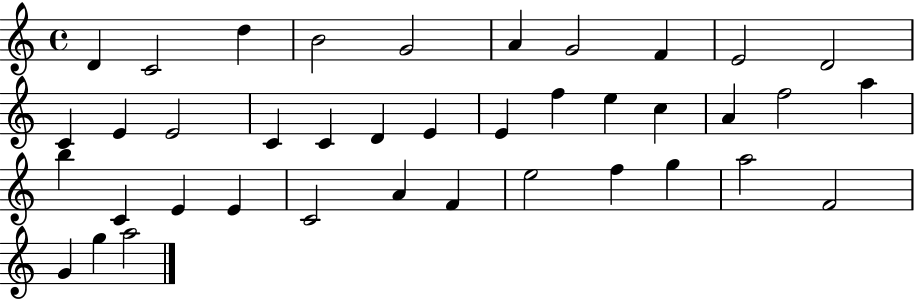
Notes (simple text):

D4/q C4/h D5/q B4/h G4/h A4/q G4/h F4/q E4/h D4/h C4/q E4/q E4/h C4/q C4/q D4/q E4/q E4/q F5/q E5/q C5/q A4/q F5/h A5/q B5/q C4/q E4/q E4/q C4/h A4/q F4/q E5/h F5/q G5/q A5/h F4/h G4/q G5/q A5/h